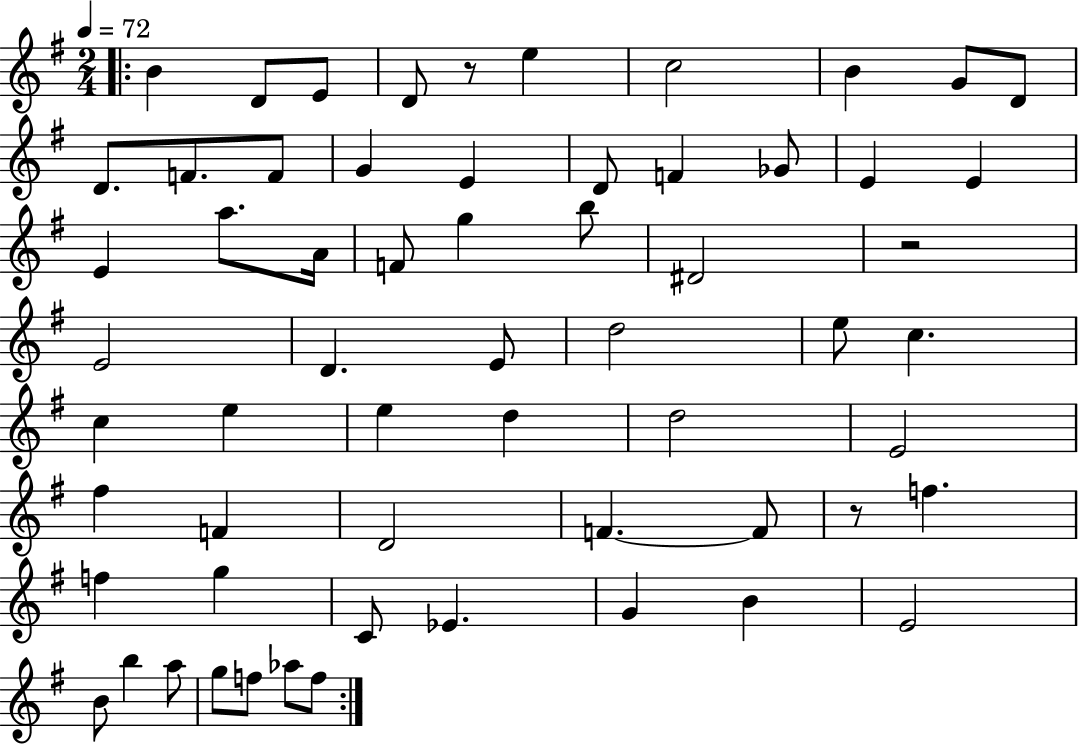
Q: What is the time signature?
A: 2/4